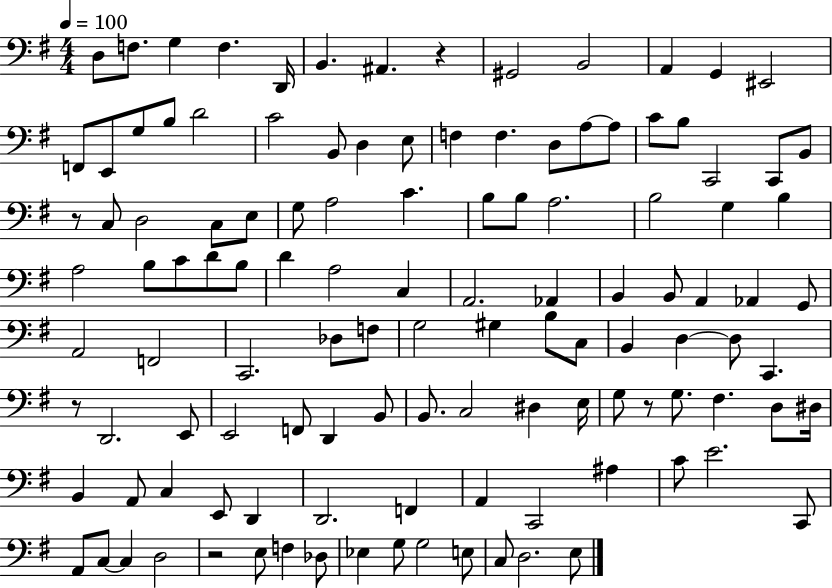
{
  \clef bass
  \numericTimeSignature
  \time 4/4
  \key g \major
  \tempo 4 = 100
  d8 f8. g4 f4. d,16 | b,4. ais,4. r4 | gis,2 b,2 | a,4 g,4 eis,2 | \break f,8 e,8 g8 b8 d'2 | c'2 b,8 d4 e8 | f4 f4. d8 a8~ a8 | c'8 b8 c,2 c,8 b,8 | \break r8 c8 d2 c8 e8 | g8 a2 c'4. | b8 b8 a2. | b2 g4 b4 | \break a2 b8 c'8 d'8 b8 | d'4 a2 c4 | a,2. aes,4 | b,4 b,8 a,4 aes,4 g,8 | \break a,2 f,2 | c,2. des8 f8 | g2 gis4 b8 c8 | b,4 d4~ d8 c,4. | \break r8 d,2. e,8 | e,2 f,8 d,4 b,8 | b,8. c2 dis4 e16 | g8 r8 g8. fis4. d8 dis16 | \break b,4 a,8 c4 e,8 d,4 | d,2. f,4 | a,4 c,2 ais4 | c'8 e'2. c,8 | \break a,8 c8~ c4 d2 | r2 e8 f4 des8 | ees4 g8 g2 e8 | c8 d2. e8 | \break \bar "|."
}